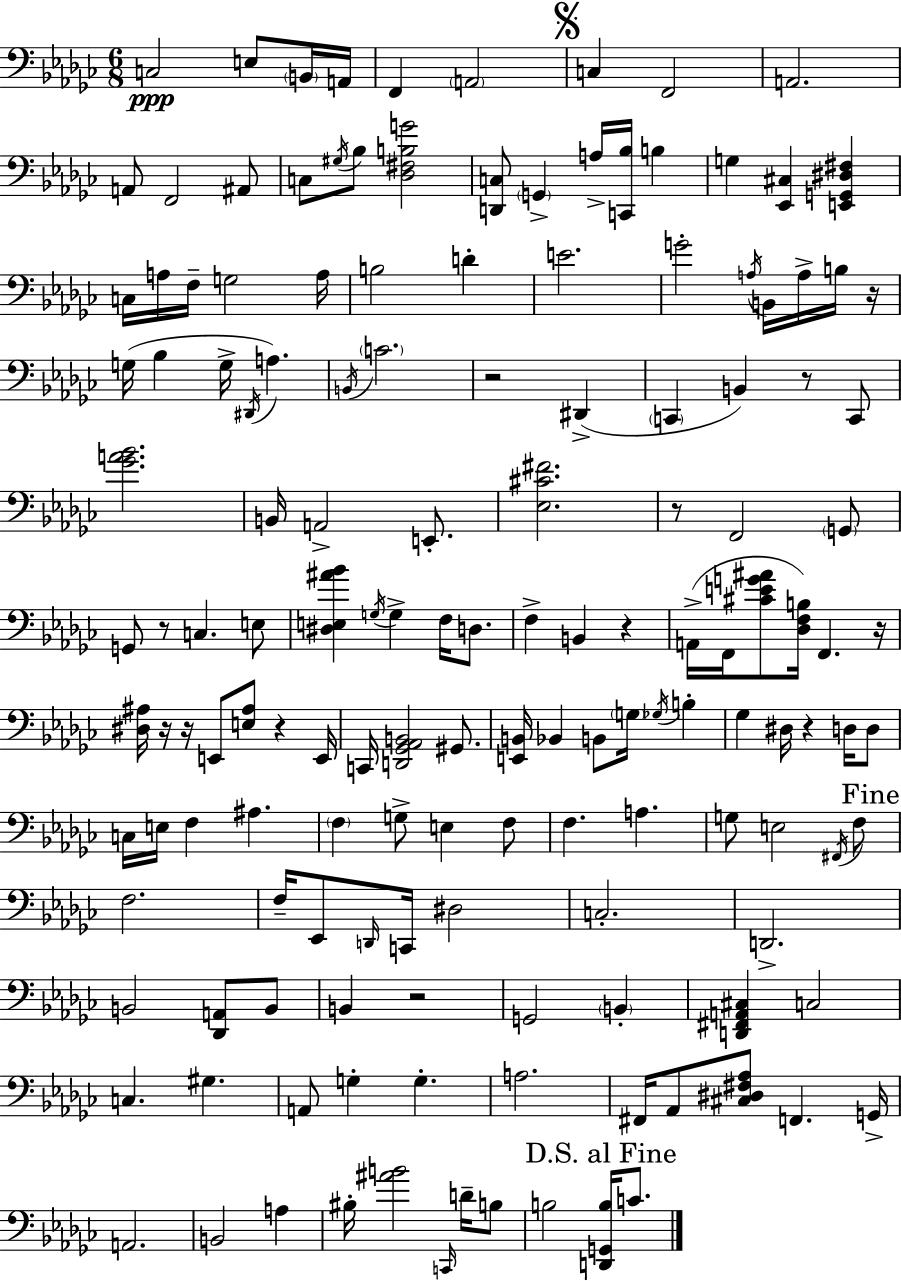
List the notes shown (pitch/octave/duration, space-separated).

C3/h E3/e B2/s A2/s F2/q A2/h C3/q F2/h A2/h. A2/e F2/h A#2/e C3/e {G#3/s} Bb3/e [Db3,F#3,B3,G4]/h [D2,C3]/e G2/q A3/s [C2,Bb3]/s B3/q G3/q [Eb2,C#3]/q [E2,G2,D#3,F#3]/q C3/s A3/s F3/s G3/h A3/s B3/h D4/q E4/h. G4/h {A3/s} B2/s A3/s B3/s R/s G3/s Bb3/q G3/s {D#2/s} A3/q. {B2/s} C4/h. R/h D#2/q C2/q B2/q R/e C2/e [Gb4,A4,Bb4]/h. B2/s A2/h E2/e. [Eb3,C#4,F#4]/h. R/e F2/h G2/e G2/e R/e C3/q. E3/e [D#3,E3,A#4,Bb4]/q {G3/s} G3/q F3/s D3/e. F3/q B2/q R/q A2/s F2/s [C#4,E4,G4,A#4]/e [Db3,F3,B3]/s F2/q. R/s [D#3,A#3]/s R/s R/s E2/e [E3,A#3]/e R/q E2/s C2/s [D2,Gb2,Ab2,B2]/h G#2/e. [E2,B2]/s Bb2/q B2/e G3/s {Gb3/s} B3/q Gb3/q D#3/s R/q D3/s D3/e C3/s E3/s F3/q A#3/q. F3/q G3/e E3/q F3/e F3/q. A3/q. G3/e E3/h {F#2/s} F3/e F3/h. F3/s Eb2/e {D2/s} C2/s D#3/h C3/h. D2/h. B2/h [Db2,A2]/e B2/e B2/q R/h G2/h B2/q [D2,F#2,A2,C#3]/q C3/h C3/q. G#3/q. A2/e G3/q G3/q. A3/h. F#2/s Ab2/e [C#3,D#3,F#3,Ab3]/e F2/q. G2/s A2/h. B2/h A3/q B#3/s [A#4,B4]/h {C2/s} D4/s B3/e B3/h [D2,G2,B3]/s C4/e.